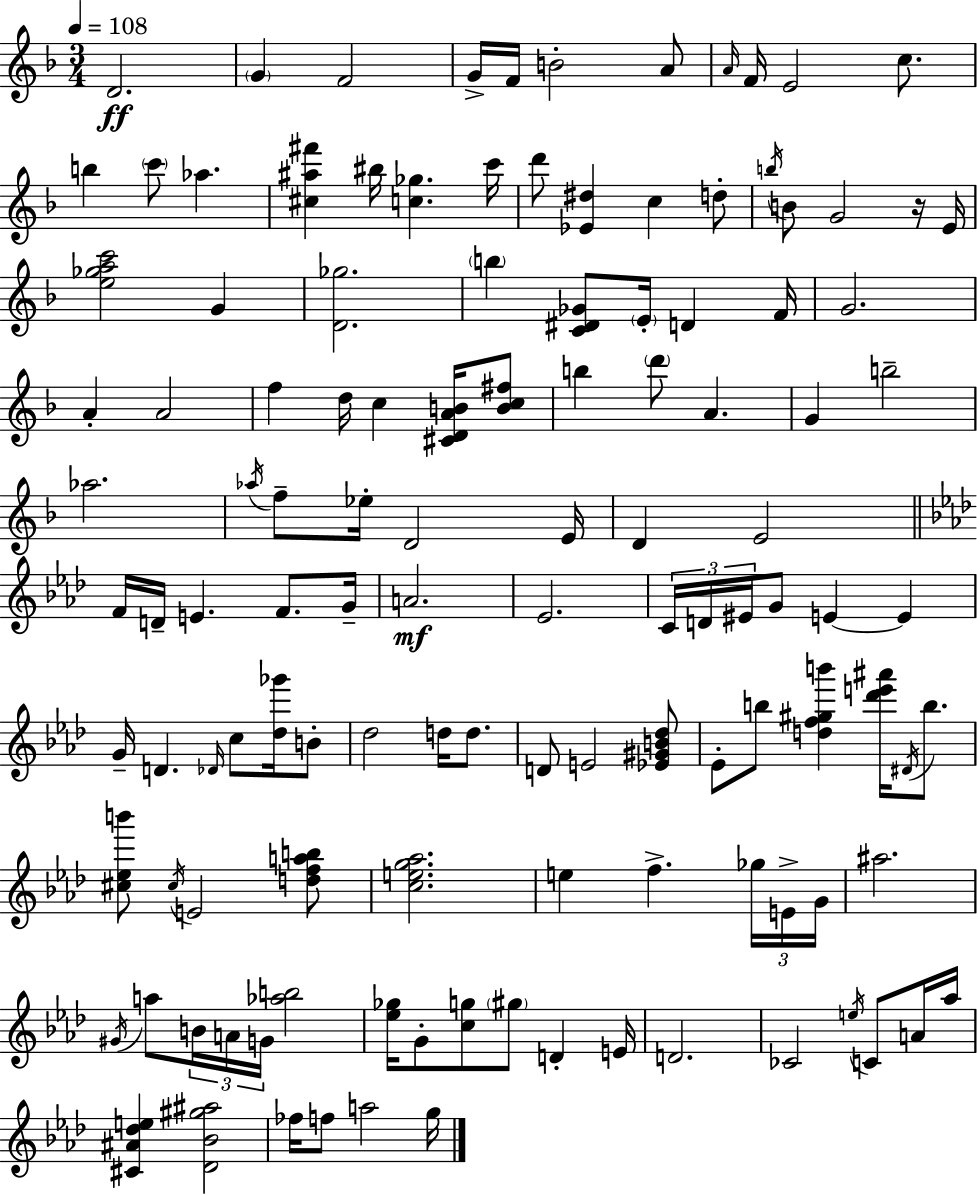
D4/h. G4/q F4/h G4/s F4/s B4/h A4/e {A4/s} F4/s E4/h C5/e. B5/q C6/e Ab5/q. [C#5,A#5,F#6]/q B#5/s [C5,Gb5]/q. C6/s D6/e [Eb4,D#5]/q C5/q D5/e {B5/s} B4/e G4/h R/s E4/s [E5,Gb5,A5,C6]/h G4/q [D4,Gb5]/h. B5/q [C4,D#4,Gb4]/e E4/s D4/q F4/s G4/h. A4/q A4/h F5/q D5/s C5/q [C#4,D4,A4,B4]/s [B4,C5,F#5]/e B5/q D6/e A4/q. G4/q B5/h Ab5/h. {Ab5/s} F5/e Eb5/s D4/h E4/s D4/q E4/h F4/s D4/s E4/q. F4/e. G4/s A4/h. Eb4/h. 3(C4/s D4/s E#4/s) G4/e E4/q E4/q G4/s D4/q. {Db4/s} C5/e [Db5,Gb6]/s B4/e Db5/h D5/s D5/e. D4/e E4/h [Eb4,G#4,B4,Db5]/e Eb4/e B5/e [D5,F5,G#5,B6]/q [Db6,E6,A#6]/s {D#4/s} B5/e. [C#5,Eb5,B6]/e {C#5/s} E4/h [D5,F5,A5,B5]/e [C5,E5,G5,Ab5]/h. E5/q F5/q. 3(Gb5/s E4/s G4/s) A#5/h. {G#4/s} A5/e 3(B4/s A4/s G4/s) [Ab5,B5]/h [Eb5,Gb5]/s G4/e [C5,G5]/e G#5/e D4/q E4/s D4/h. Cb4/h {E5/s} C4/e A4/s Ab5/s [C#4,A#4,Db5,E5]/q [Db4,Bb4,G#5,A#5]/h Fb5/s F5/e A5/h G5/s